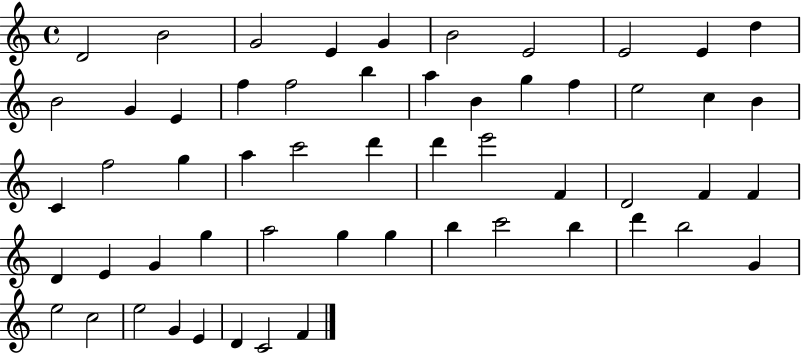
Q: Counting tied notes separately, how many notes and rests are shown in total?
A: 56